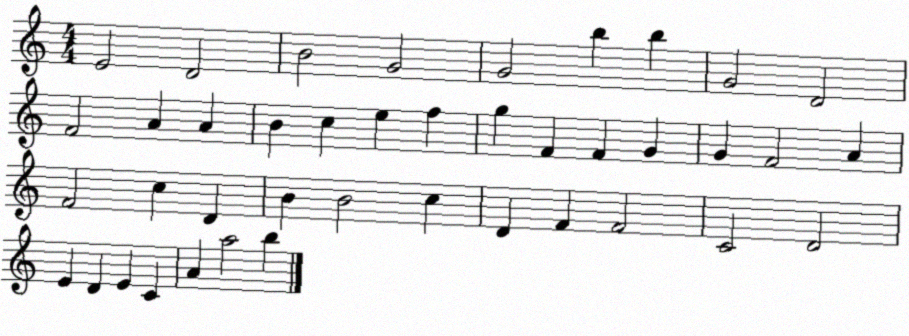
X:1
T:
M:4/4
L:1/8
K:C
E4 D4 | B4 G4 | G4 b2 b2 | G4 D4 |
F4 A2 A2 | B2 c2 e2 f2 | g2 F2 F2 G2 | G2 F4 A2 |
F4 c2 D2 | B2 B4 c2 | D2 F2 F4 | C4 D4 |
E2 D2 E2 C2 | A2 a4 b2 |]